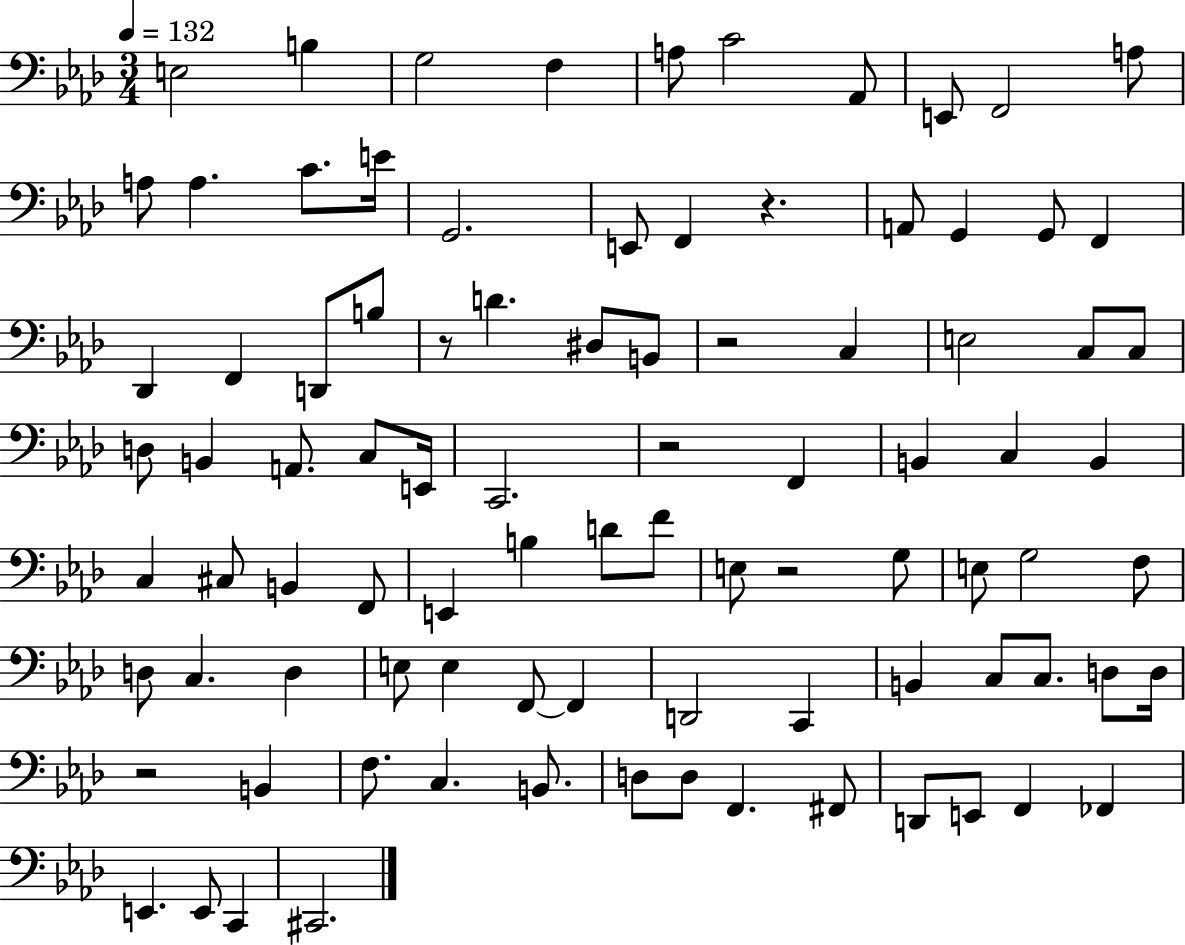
{
  \clef bass
  \numericTimeSignature
  \time 3/4
  \key aes \major
  \tempo 4 = 132
  e2 b4 | g2 f4 | a8 c'2 aes,8 | e,8 f,2 a8 | \break a8 a4. c'8. e'16 | g,2. | e,8 f,4 r4. | a,8 g,4 g,8 f,4 | \break des,4 f,4 d,8 b8 | r8 d'4. dis8 b,8 | r2 c4 | e2 c8 c8 | \break d8 b,4 a,8. c8 e,16 | c,2. | r2 f,4 | b,4 c4 b,4 | \break c4 cis8 b,4 f,8 | e,4 b4 d'8 f'8 | e8 r2 g8 | e8 g2 f8 | \break d8 c4. d4 | e8 e4 f,8~ f,4 | d,2 c,4 | b,4 c8 c8. d8 d16 | \break r2 b,4 | f8. c4. b,8. | d8 d8 f,4. fis,8 | d,8 e,8 f,4 fes,4 | \break e,4. e,8 c,4 | cis,2. | \bar "|."
}